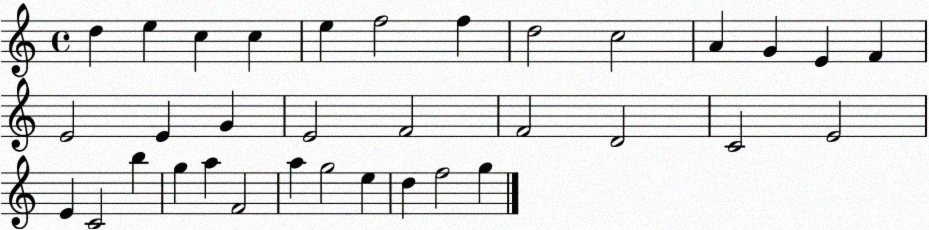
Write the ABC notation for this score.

X:1
T:
M:C
L:1/8
K:C
d2 e2 c2 c2 | e2 f4 f2 | d4 c4 | A2 G2 E2 F2 |
E4 E2 G2 | E4 F4 | F4 D4 | C4 E4 |
E2 C4 b2 | g2 a2 F4 | a2 g4 e2 | d2 f4 g2 |]